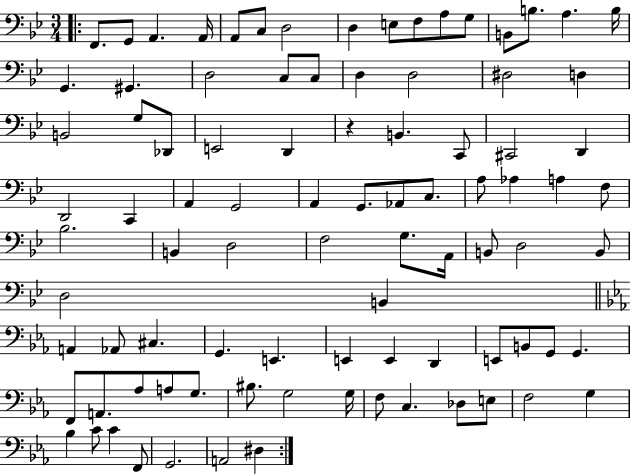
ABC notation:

X:1
T:
M:3/4
L:1/8
K:Bb clef=bass
|: F,,3/2 G,, A,,3 A,,/2 | A,, C, D,4 | D,2 =E, F, A, G, | =B,, =B,3/2 A,3 =B,/2 |
G,,3 ^G,,3 | D,4 C, C, | D,2 D,4 | ^D,4 =D,2 |
=B,,4 G, _D,, | =E,,4 D,,2 | z2 =B,,3 C,, | ^C,,4 D,,2 |
D,,4 C,,2 | A,,2 G,,4 | A,,2 G,,3/2 _A,, C,3/2 | A, _A,2 =A,2 F, |
B,6 | =B,,2 D,4 | F,4 G,3/2 A,,/2 | =B,, D,4 =B,, |
D,4 =B,,2 ||
K:Eb clef=bass
=A,,2 _A,, ^C,3 | G,,3 =E,,3 | =E,,2 =E,,2 D,,2 | =E,, =B,, G,, G,,3 |
F,, =A,,3/2 _A, =A, G,3/2 | ^B,3/2 G,4 G,/2 | F, C,3 _D, =E, | F,4 G,2 |
B,2 C C2 F,, | G,,6 | =A,,4 ^D,2 :|